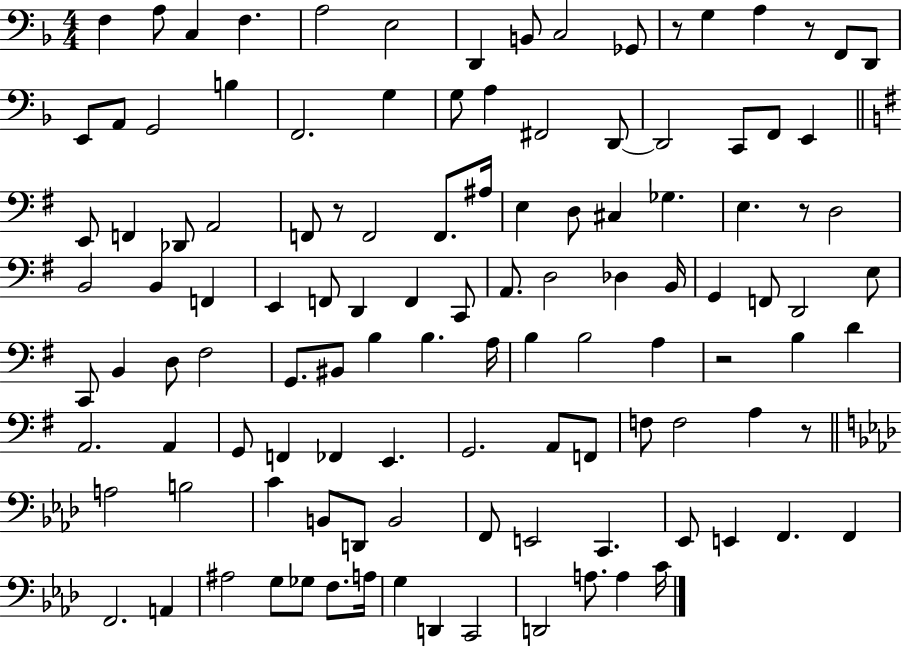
X:1
T:
M:4/4
L:1/8
K:F clef=bass
F,2 A, C,2 F,3 | A,4 E,4 | D,,2 =B,, C,4 _G,, | z G,2 A,2 z F,, D,, |
E,, A,, G,,4 =B,2 | F,,6 G,2 | G, A,2 ^F,,4 D,,- | D,,4 C,, F,, E,,2 ||
K:Em clef=bass
E,, =F,,2 _D,, A,,4 | =F,, z =F,,4 =F,,3/2 ^A,/2 | E,2 D, ^C,2 _G,3 | E,3 z D,4 |
B,,4 B,,2 =F,,2 | E,,2 =F,, D,,2 =F,,2 C,, | A,,3/2 D,4 _D,2 B,,/2 | G,,2 =F,, D,,4 E, |
C,, B,,2 D, F,4 | G,,3/2 ^B,, =B,2 =B,3 A,/2 | B,2 B,4 A,2 | z4 B,2 D2 |
A,,6 A,,2 | G,, =F,,2 _F,,2 E,,3 | G,,6 A,, =F,, | =F, =F,4 A,2 z ||
K:Fm clef=bass
=A,4 =B,4 | C2 =B,, =D,, =B,,4 | F,, =E,,4 C,,3 | E,, =E,,2 F,,3 F,,2 |
F,,6 =A,,2 | ^A,4 G, _G, F,3/2 =A,/2 | G,2 =D,,2 C,,4 | =D,,4 =A,3/2 =A,2 C/2 |]